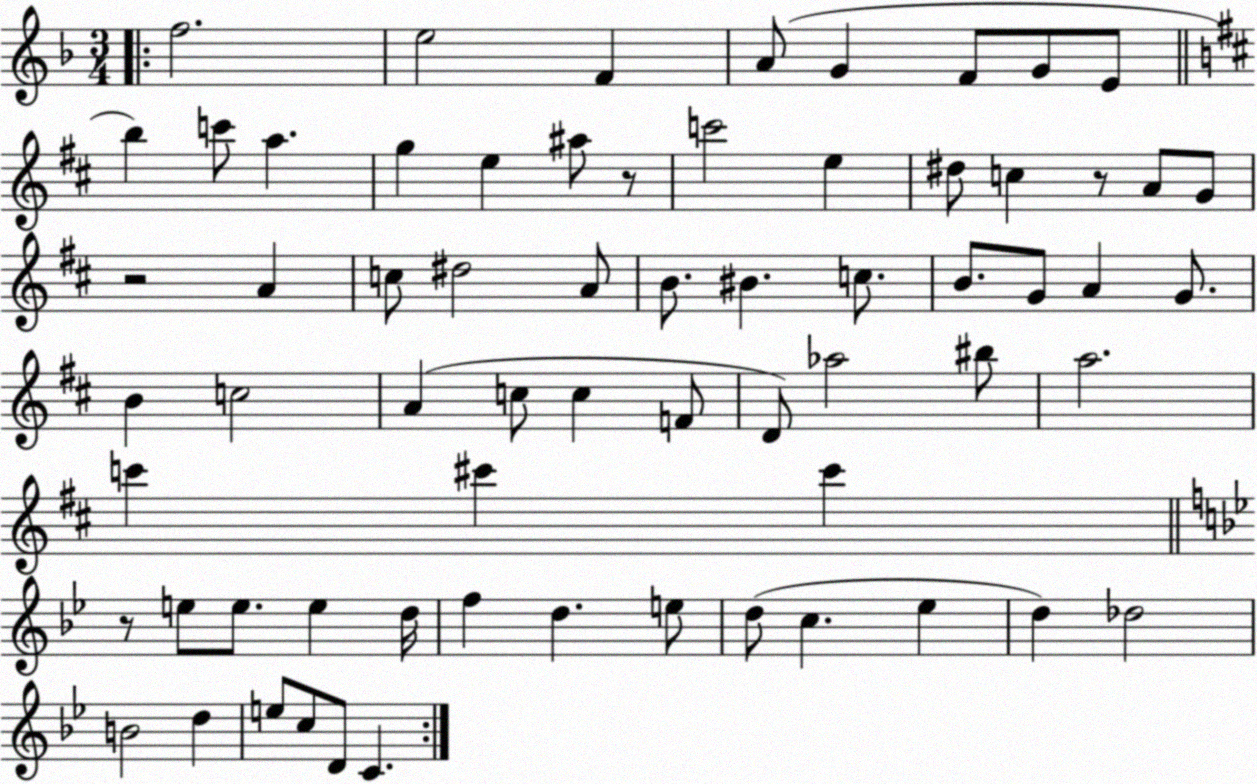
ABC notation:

X:1
T:
M:3/4
L:1/8
K:F
|: f6 | e4 F2 | (A G2 F G E ||
K:D
b2) =c' a3 | g2 e2 ^a z | =c'4 e2 | ^d =c2 z A G |
z4 A2 | =c ^d4 A | B3/2 ^B3 =c3/2 | B3/2 G A2 G3/2 |
B2 =c4 | (A2 =c =c2 =F | D) _a4 ^b | a6 |
=c'2 ^c'2 ^c'2 ||
K:Gm
z =e =e3/2 =e2 d/2 | f2 d3 =e | (d c3 e2 | d2) _d4 |
=B4 d2 | =e c D C3 :|